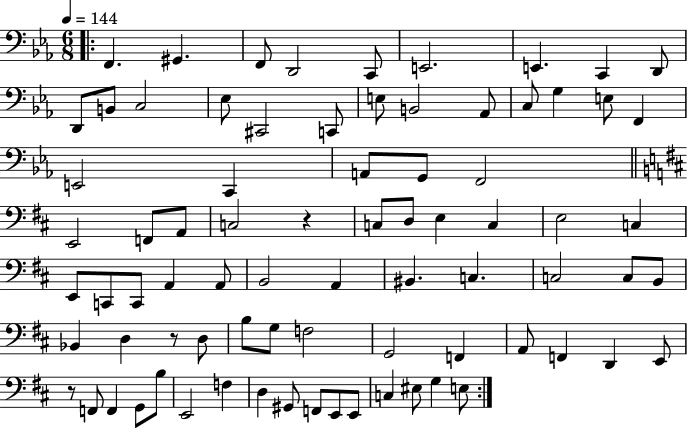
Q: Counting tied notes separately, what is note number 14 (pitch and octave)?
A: C#2